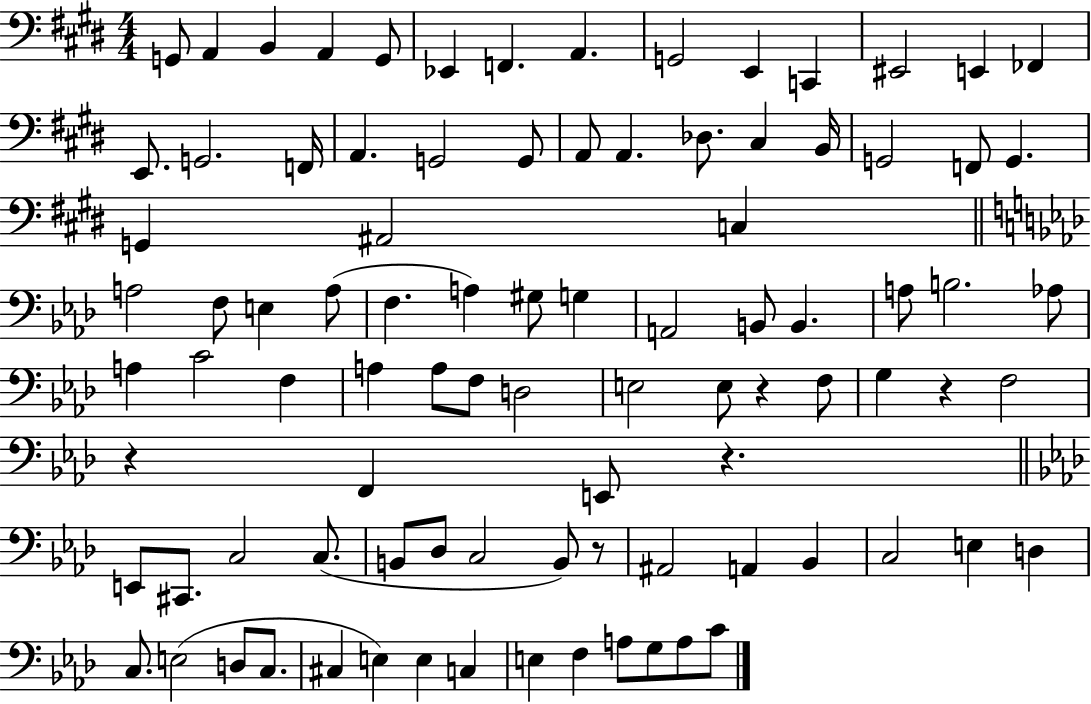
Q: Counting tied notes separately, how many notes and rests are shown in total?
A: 92